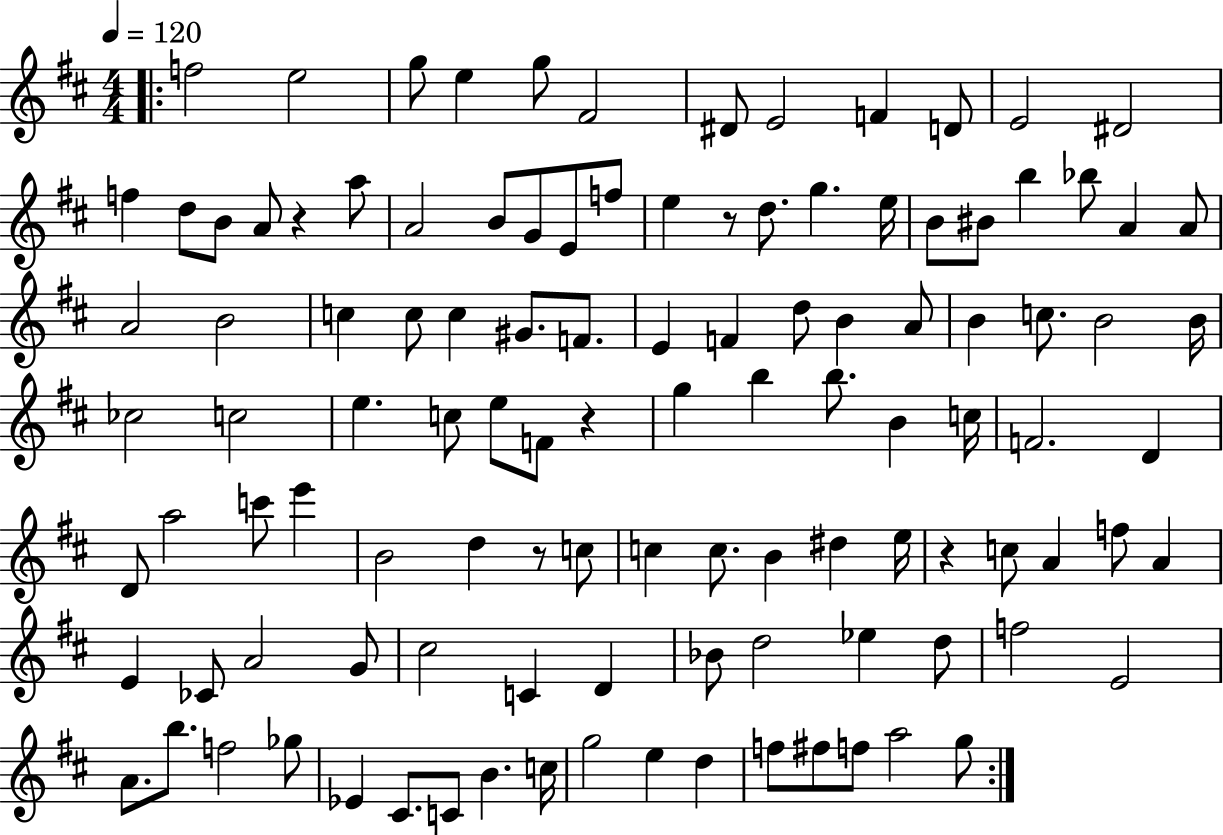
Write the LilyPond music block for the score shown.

{
  \clef treble
  \numericTimeSignature
  \time 4/4
  \key d \major
  \tempo 4 = 120
  \repeat volta 2 { \bar ".|:" f''2 e''2 | g''8 e''4 g''8 fis'2 | dis'8 e'2 f'4 d'8 | e'2 dis'2 | \break f''4 d''8 b'8 a'8 r4 a''8 | a'2 b'8 g'8 e'8 f''8 | e''4 r8 d''8. g''4. e''16 | b'8 bis'8 b''4 bes''8 a'4 a'8 | \break a'2 b'2 | c''4 c''8 c''4 gis'8. f'8. | e'4 f'4 d''8 b'4 a'8 | b'4 c''8. b'2 b'16 | \break ces''2 c''2 | e''4. c''8 e''8 f'8 r4 | g''4 b''4 b''8. b'4 c''16 | f'2. d'4 | \break d'8 a''2 c'''8 e'''4 | b'2 d''4 r8 c''8 | c''4 c''8. b'4 dis''4 e''16 | r4 c''8 a'4 f''8 a'4 | \break e'4 ces'8 a'2 g'8 | cis''2 c'4 d'4 | bes'8 d''2 ees''4 d''8 | f''2 e'2 | \break a'8. b''8. f''2 ges''8 | ees'4 cis'8. c'8 b'4. c''16 | g''2 e''4 d''4 | f''8 fis''8 f''8 a''2 g''8 | \break }
}